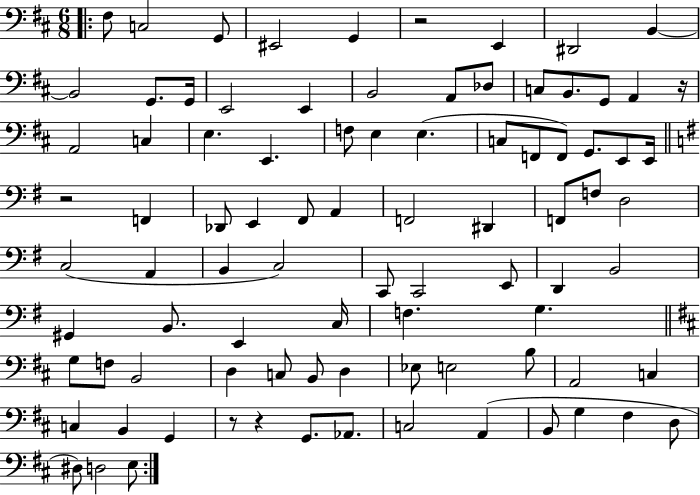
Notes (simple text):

F#3/e C3/h G2/e E#2/h G2/q R/h E2/q D#2/h B2/q B2/h G2/e. G2/s E2/h E2/q B2/h A2/e Db3/e C3/e B2/e. G2/e A2/q R/s A2/h C3/q E3/q. E2/q. F3/e E3/q E3/q. C3/e F2/e F2/e G2/e. E2/e E2/s R/h F2/q Db2/e E2/q F#2/e A2/q F2/h D#2/q F2/e F3/e D3/h C3/h A2/q B2/q C3/h C2/e C2/h E2/e D2/q B2/h G#2/q B2/e. E2/q C3/s F3/q. G3/q. G3/e F3/e B2/h D3/q C3/e B2/e D3/q Eb3/e E3/h B3/e A2/h C3/q C3/q B2/q G2/q R/e R/q G2/e. Ab2/e. C3/h A2/q B2/e G3/q F#3/q D3/e D#3/e D3/h E3/e